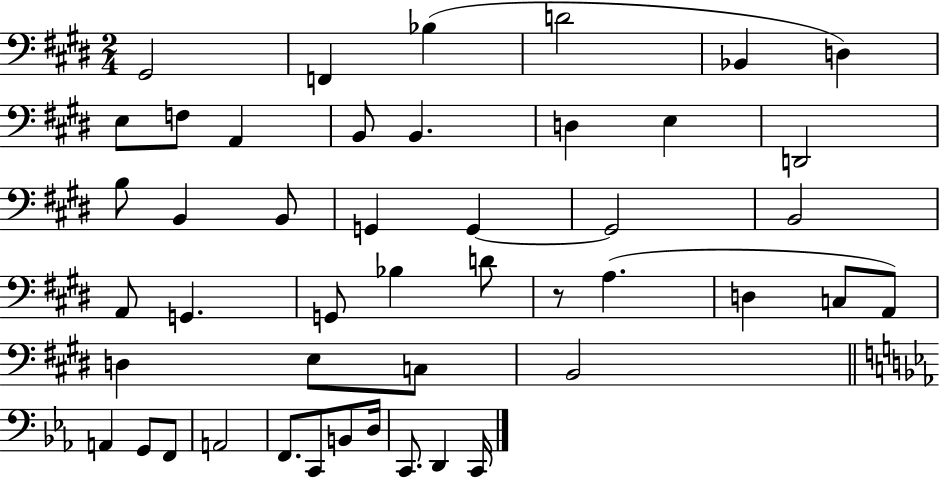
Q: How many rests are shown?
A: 1